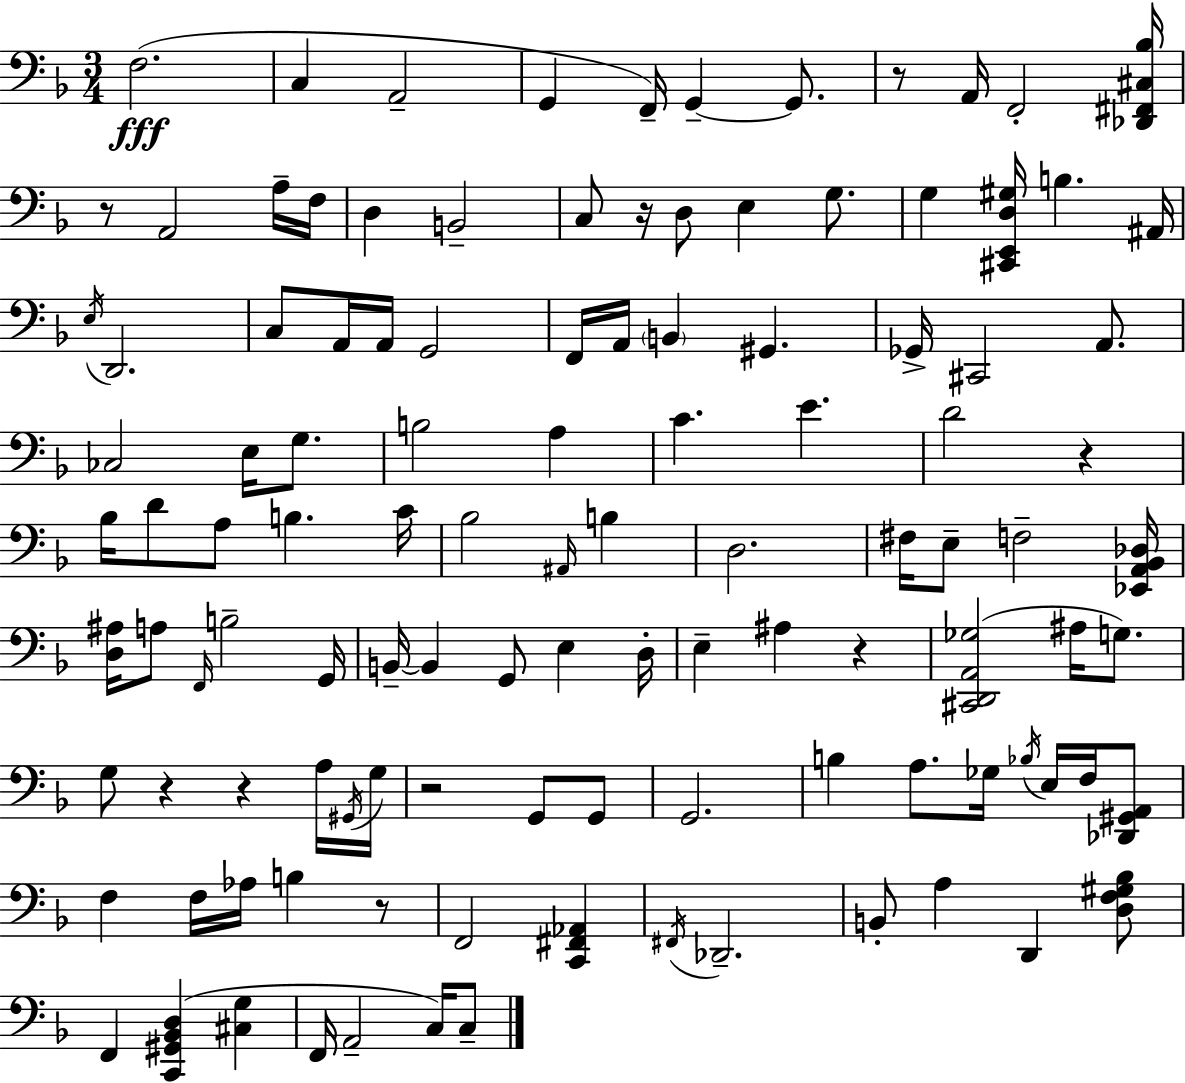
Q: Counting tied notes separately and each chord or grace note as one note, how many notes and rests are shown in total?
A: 114